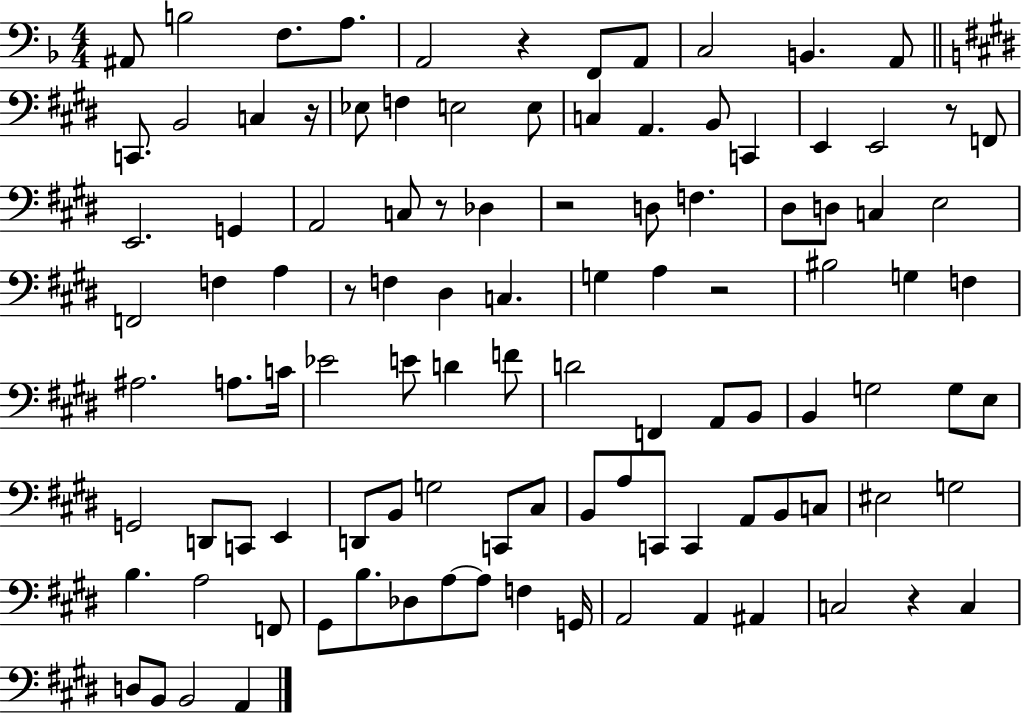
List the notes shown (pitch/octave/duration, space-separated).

A#2/e B3/h F3/e. A3/e. A2/h R/q F2/e A2/e C3/h B2/q. A2/e C2/e. B2/h C3/q R/s Eb3/e F3/q E3/h E3/e C3/q A2/q. B2/e C2/q E2/q E2/h R/e F2/e E2/h. G2/q A2/h C3/e R/e Db3/q R/h D3/e F3/q. D#3/e D3/e C3/q E3/h F2/h F3/q A3/q R/e F3/q D#3/q C3/q. G3/q A3/q R/h B#3/h G3/q F3/q A#3/h. A3/e. C4/s Eb4/h E4/e D4/q F4/e D4/h F2/q A2/e B2/e B2/q G3/h G3/e E3/e G2/h D2/e C2/e E2/q D2/e B2/e G3/h C2/e C#3/e B2/e A3/e C2/e C2/q A2/e B2/e C3/e E#3/h G3/h B3/q. A3/h F2/e G#2/e B3/e. Db3/e A3/e A3/e F3/q G2/s A2/h A2/q A#2/q C3/h R/q C3/q D3/e B2/e B2/h A2/q